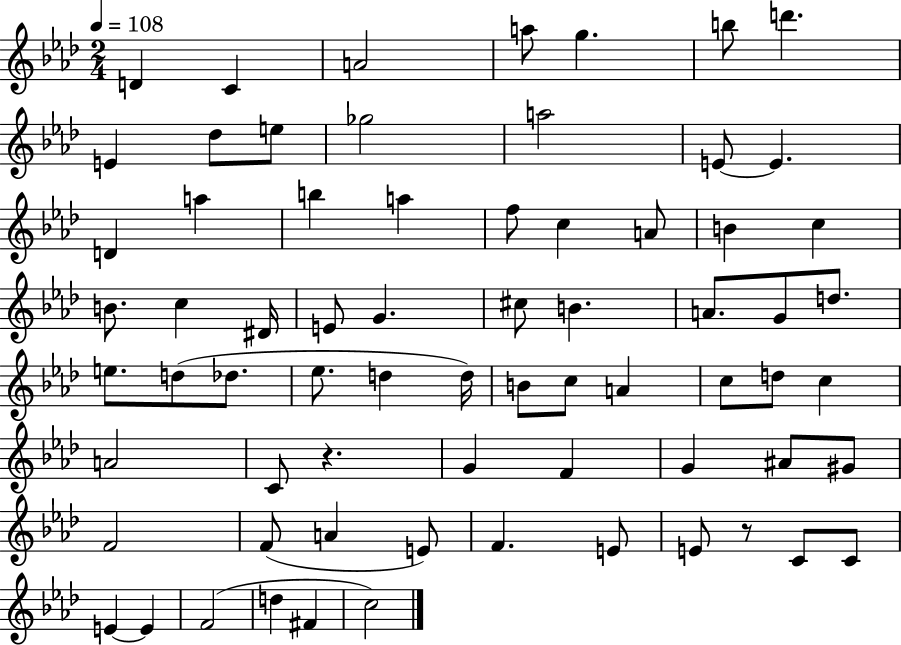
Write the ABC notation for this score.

X:1
T:
M:2/4
L:1/8
Q:1/4=108
K:Ab
=D2 C2 | =A4 | =a g3 | =b =d'3 |
=E2 d =e | _g4 | =a4 | =E- =E3 |
=D2 =a2 | =b2 =a2 | f c2 =A | =B2 c2 |
=B3/2 c2 ^D/2 | =E G3 | ^c =B3 | =A3/2 G =d3/2 |
=e3/2 (=d _d3/2 | e3/2 =d2 =d/2) | =B c =A2 | c =d c2 |
=A4 | C z3 | G2 F2 | G2 ^A ^G |
F4 | (F =A2 =E) | F3 =E | =E z C C |
=E2- =E2 | (F4 | =d2 ^F2 | c4) |]